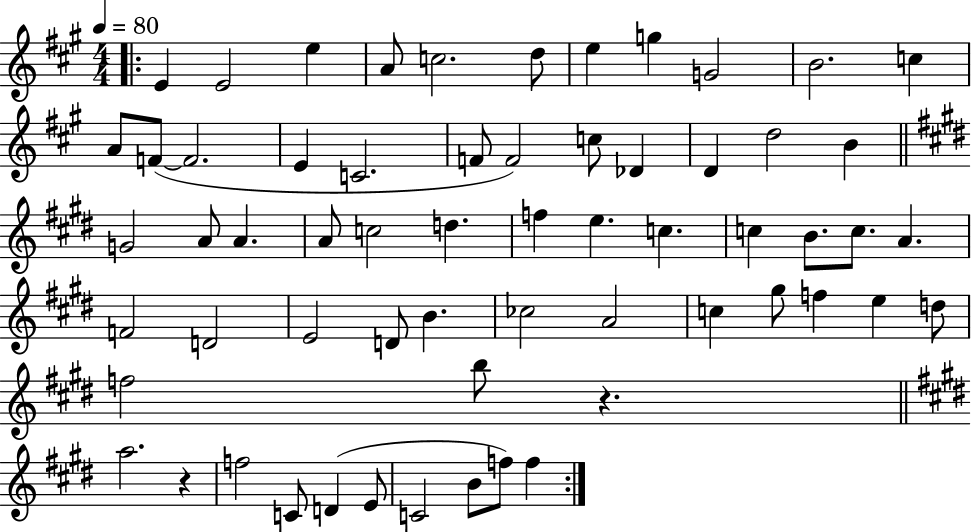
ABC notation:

X:1
T:
M:4/4
L:1/8
Q:1/4=80
K:A
|: E2 E4 e2 | A =c6 d | e2 =g2 =G4 | B6 =c2 |
A (=F- =F6 | E2 =C6 | =F =F4) =c _D2 | D2 d4 B2 ||
K:E
=G4 A A3 | A =c4 =d3 | =f2 e3 =c3 | =c2 B3/2 =c3/2 A3 |
=F4 =D4 | E4 =D B3 | _c4 A4 | =c2 g =f2 e2 =d |
=f4 b z3 ||
K:E
a6 z2 | =f4 =C (=D2 E | =C4 B =f) =f2 :|